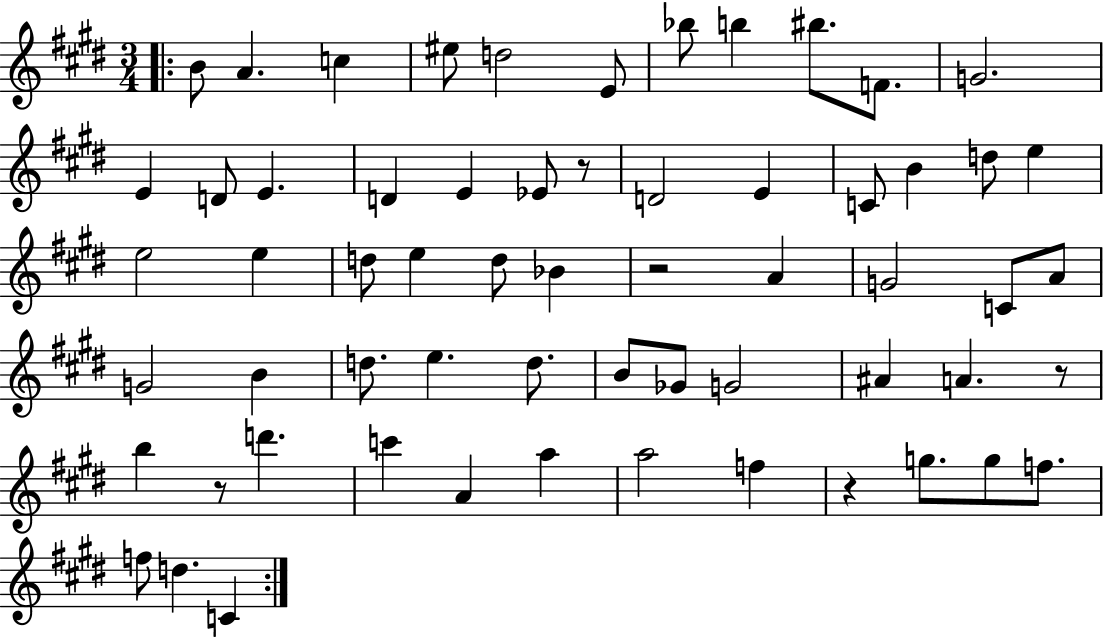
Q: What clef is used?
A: treble